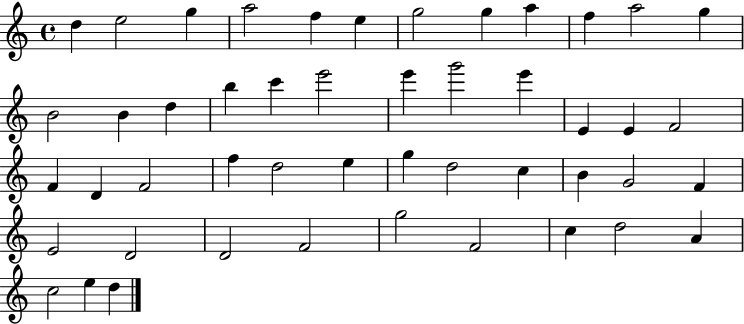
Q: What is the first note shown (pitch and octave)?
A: D5